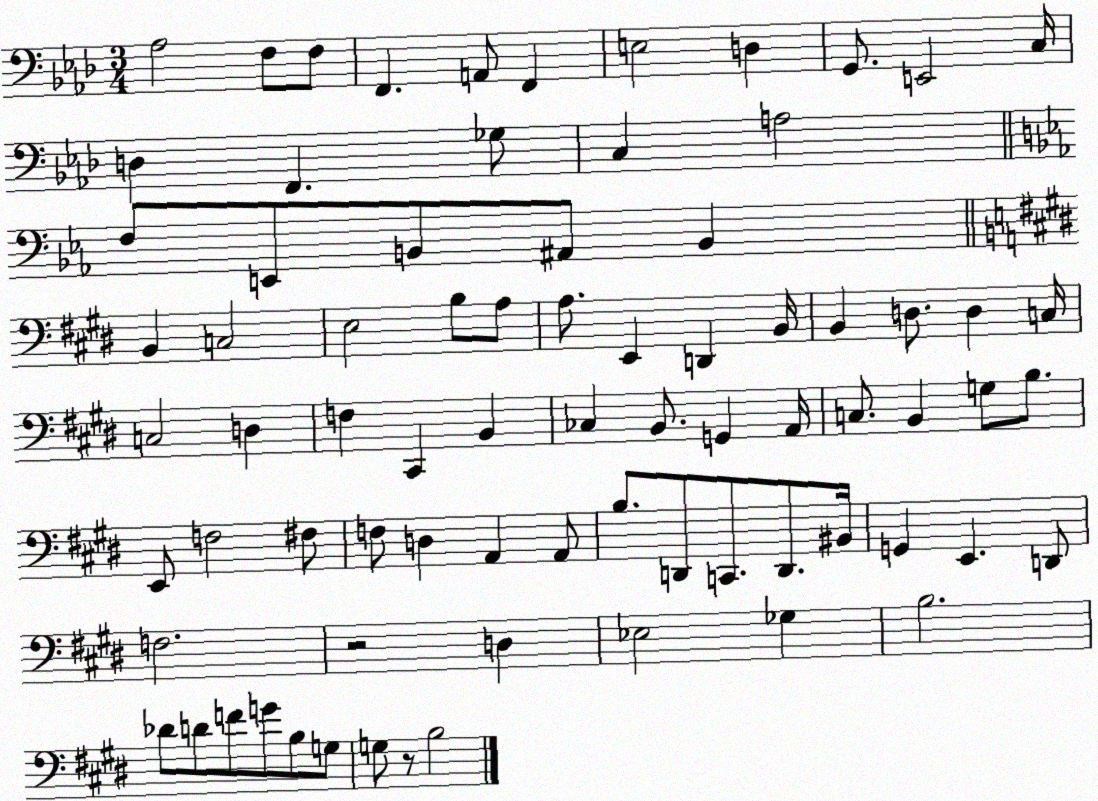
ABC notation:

X:1
T:
M:3/4
L:1/8
K:Ab clef=bass
A,4 F, F, | F,,3 =A,, F,,2 | =E,4 =D,2 | G,,3/2 =E,,4 C,/2 |
=D,2 F,,3 _G, | C,2 =A,4 ||
K:Cm clef=bass
F, =E,, =B,, ^A,, =B,,2 ||
K:E clef=bass
B,,2 =C,4 | E,4 B, A, | A,3/2 E,,2 =D,,2 B,,/2 | B,,2 =D,3/2 =D,2 =C,/2 |
=C,4 =D,2 | =F,2 C,,2 B,,2 | _C,2 B,,3/2 =G,,2 A,,/2 | =C,3/2 B,,2 =G, B,3/2 |
E,, =F,4 ^F, | =F, =D,2 A,,2 A,, | B,3/2 =D,, =C,,3/2 =D,,3/2 ^B,,/2 | =G,,2 E,,3 =D,, |
=F,6 | z4 =D,2 | _E,4 _G,2 | B,6 |
_D =D =F =G B, =G, | =G, z B,4 |]